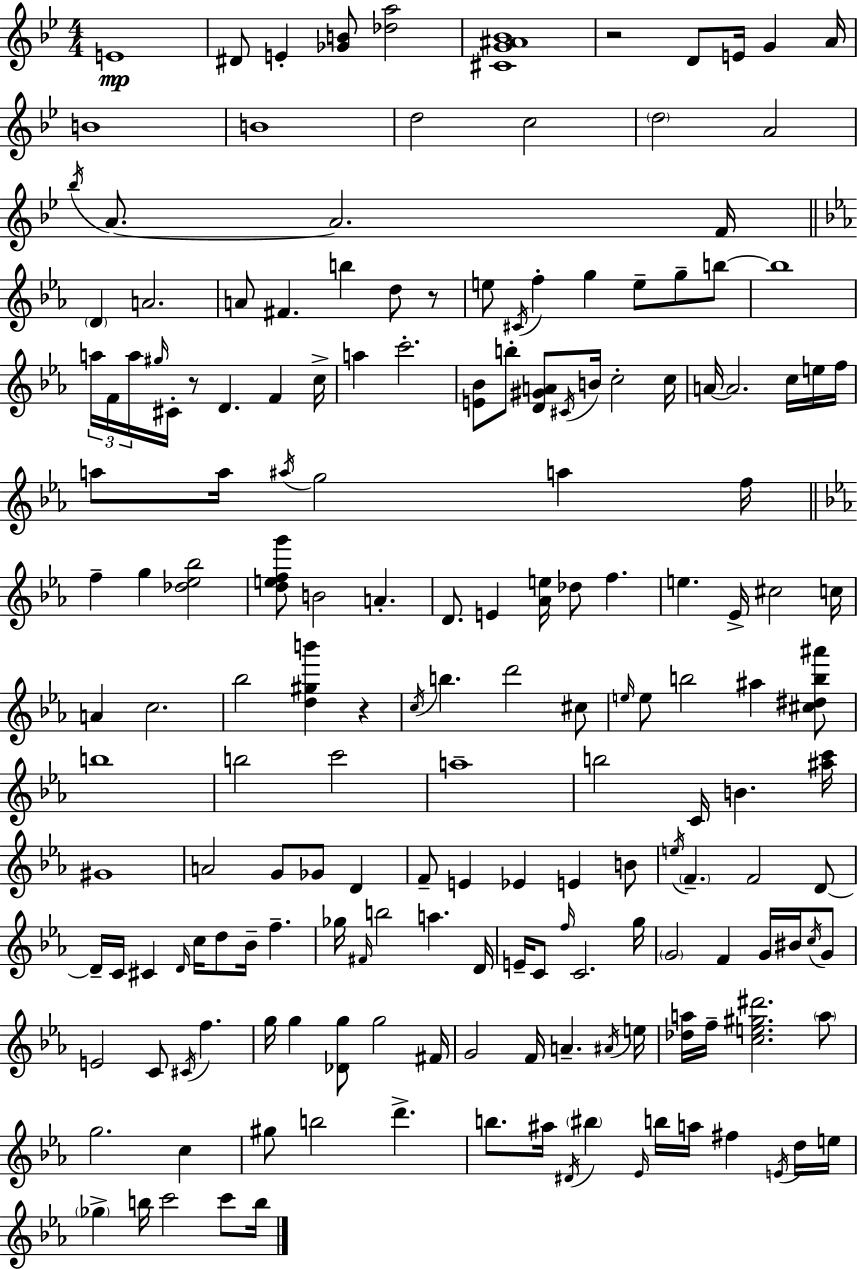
X:1
T:
M:4/4
L:1/8
K:Bb
!mp!=E8 | ^D .=E2 [_G=B] [_da]4 | [^CG^AB]8 | z4 D =E/2 G2 A/2 |
=B8 | =B8 | d4 c4 | d4 A4 |
{/b/2} A3/2- A6 F/2 ||
K:Cm
D2 =A6 | =A ^F3 =b2 d z | =e {/^C/2} .f2 g2 !tenuto!=e !tenuto!g =b- | =b8 |
(3=a/2 F/2 =a/2 {^g/2} .^C/2 z D3 F2 !accent!=c/2 | =a2 .c'6 | [=EB] .=b [D^G=A] {/^C/2} =B/2 .=c4 =c/2 | =A/2- =A6 c/2 =e/2 f/2 |
=a =a/2 {/^a/2} g4 =a2 f/2 ||
K:Cm
!tenuto!f2 g2 [_deb]4 | [d=efg'] =B4 .=A3 | D3/2 =E2 [A=e]/2 _d f3 | =e3 !accent!_E/2 ^c4 =c/2 |
=A2 c6 | b4 [d^g=b']2 z2 | {/c/2} =b3 d'4 ^c | {=e/2} =e =b4 ^a2 [^c^d=b^a'] |
=b8 | =b4 c'4 | !tenuto!=a8 | =b4 C/2 =B3 [^ac']/2 |
^G8 | =A4 G _G D2 | !tenuto!F =E2 _E2 =E2 =B | {/=e/2} !tenuto!F3 F4 D- |
!tenuto!D/2 C/2 ^C2 {D/2} =c/2 d !tenuto!B/2 !tenuto!f3 | _g/2 {^F/2} =b4 =a3 D/2 | !tenuto!=E/2 C {f/2} C6 g/2 | G4 F2 G/2 ^B/2 {/c/2} G |
=E4 C {/^C/2} f3 | g/2 g2 [_Dg] g4 ^F/2 | G4 F/2 !tenuto!=A3 {/^A/2} =e/2 | [_d=a]/2 !tenuto!f/2 [c=e^g^d']6 =a |
g6 c2 | ^g =b4 !accent!d'3 | =b3/2 ^a/2 {/^D/2} ^b2 {E/2} =b/2 =a/2 ^f2 {/=E/2} =d/2 =e/2 | !accent!_g2 =b/2 c'4 c' =b/2 |]